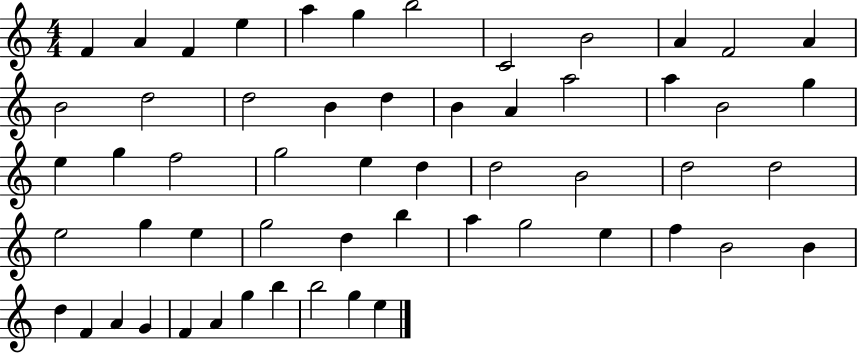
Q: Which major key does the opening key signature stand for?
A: C major